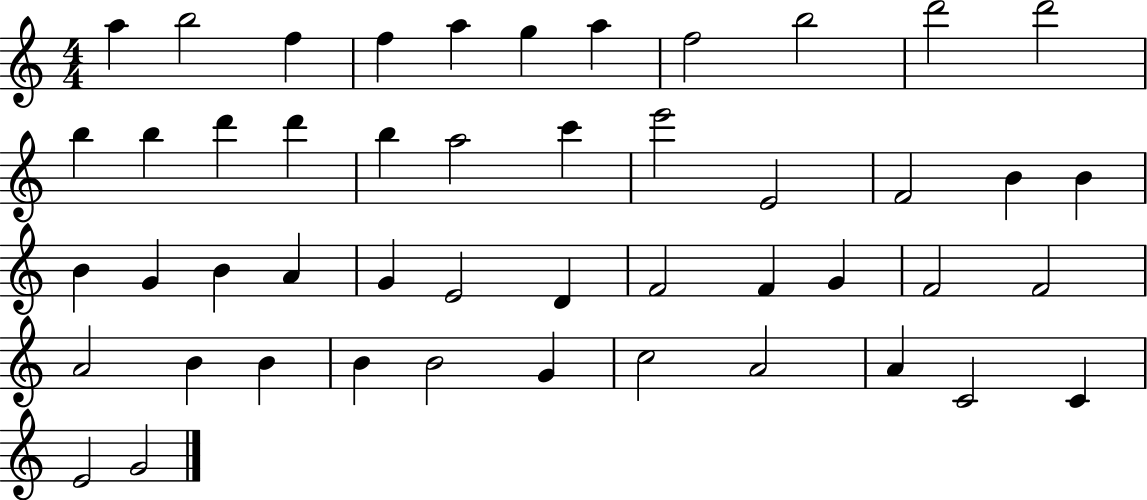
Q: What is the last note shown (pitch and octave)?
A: G4